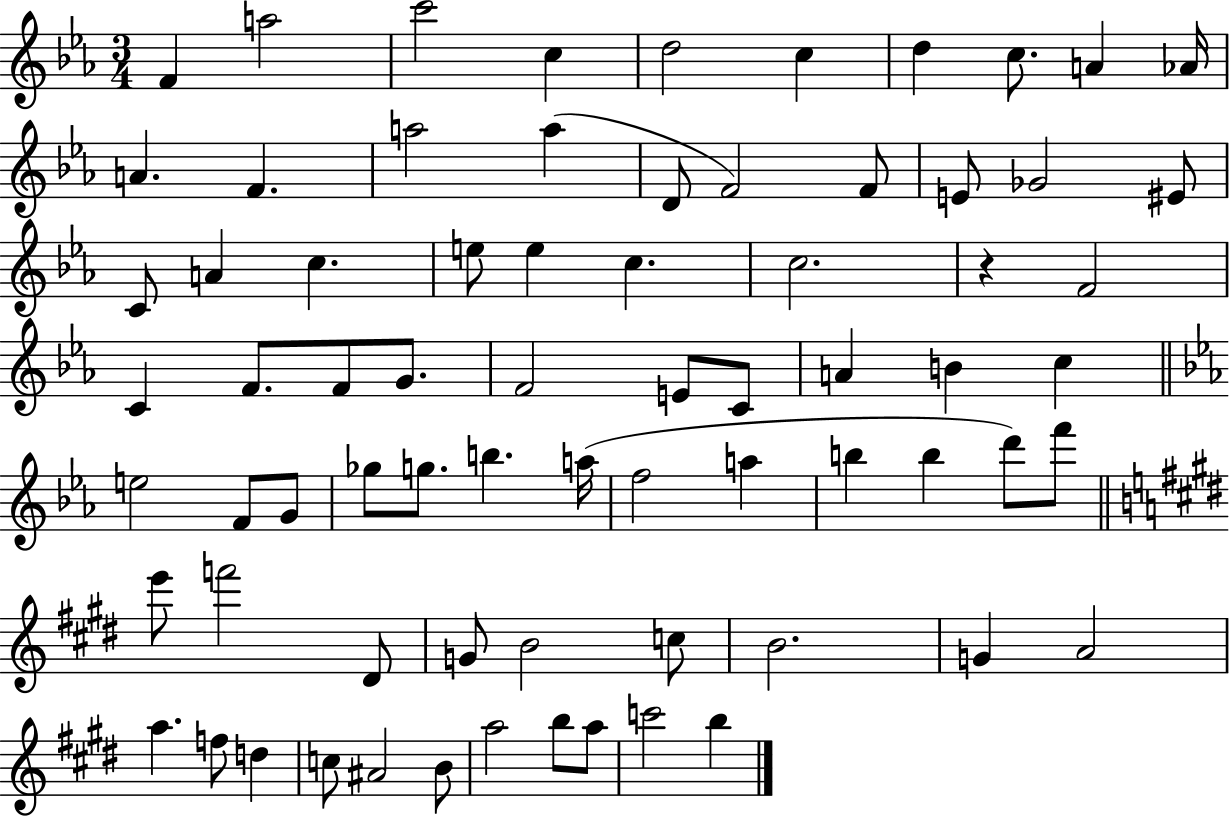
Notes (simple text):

F4/q A5/h C6/h C5/q D5/h C5/q D5/q C5/e. A4/q Ab4/s A4/q. F4/q. A5/h A5/q D4/e F4/h F4/e E4/e Gb4/h E#4/e C4/e A4/q C5/q. E5/e E5/q C5/q. C5/h. R/q F4/h C4/q F4/e. F4/e G4/e. F4/h E4/e C4/e A4/q B4/q C5/q E5/h F4/e G4/e Gb5/e G5/e. B5/q. A5/s F5/h A5/q B5/q B5/q D6/e F6/e E6/e F6/h D#4/e G4/e B4/h C5/e B4/h. G4/q A4/h A5/q. F5/e D5/q C5/e A#4/h B4/e A5/h B5/e A5/e C6/h B5/q